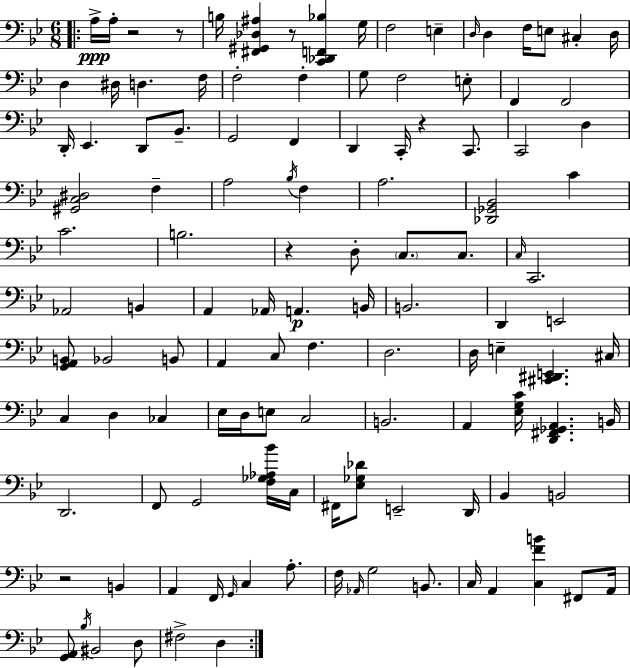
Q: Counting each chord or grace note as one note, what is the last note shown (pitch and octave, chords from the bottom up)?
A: D3